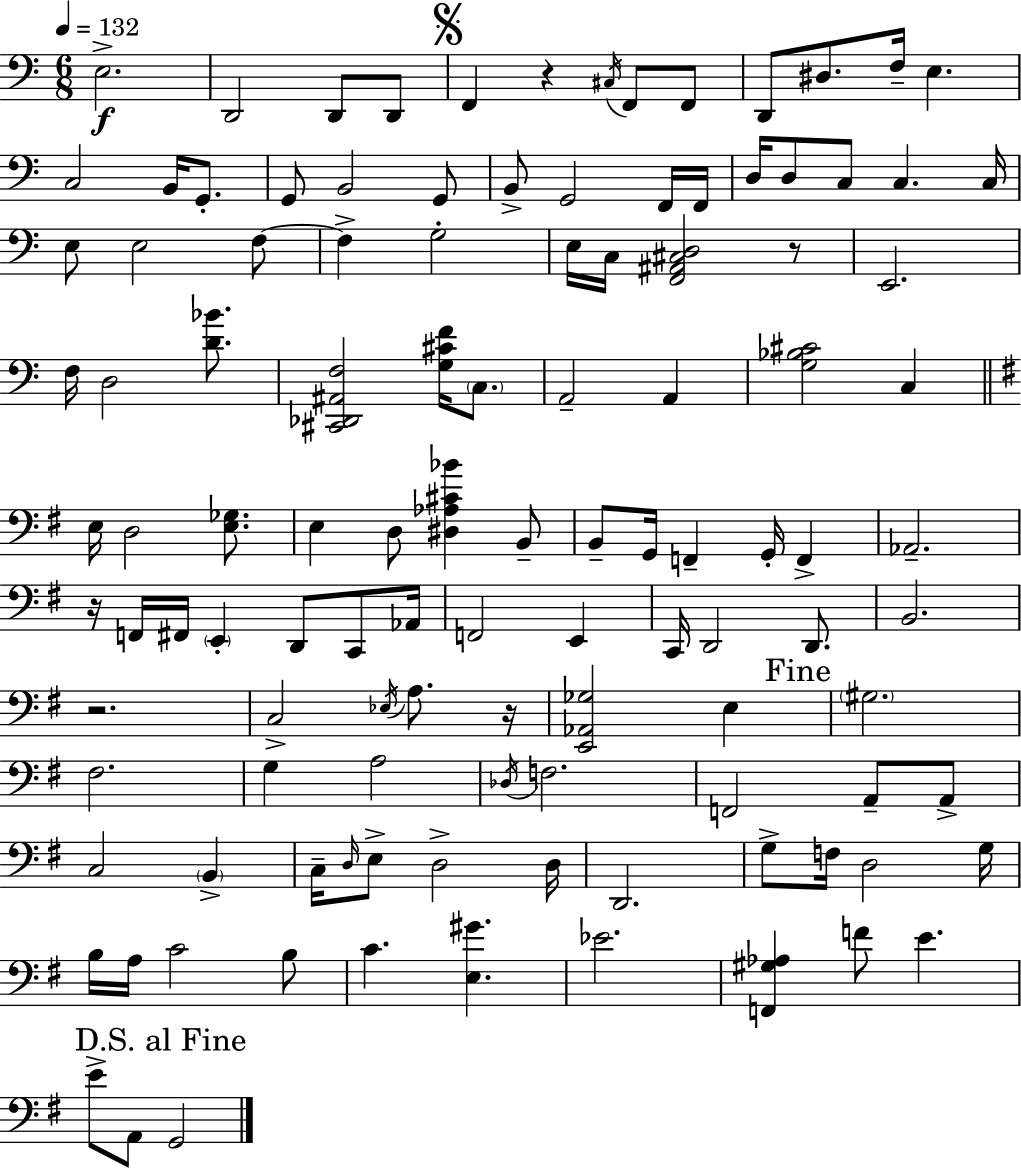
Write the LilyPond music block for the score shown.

{
  \clef bass
  \numericTimeSignature
  \time 6/8
  \key c \major
  \tempo 4 = 132
  e2.->\f | d,2 d,8 d,8 | \mark \markup { \musicglyph "scripts.segno" } f,4 r4 \acciaccatura { cis16 } f,8 f,8 | d,8 dis8. f16-- e4. | \break c2 b,16 g,8.-. | g,8 b,2 g,8 | b,8-> g,2 f,16 f,16 | d16 d8 c8 c4. c16 | \break e8 e2 f8~ | f4-> g2-. | e16 c16 <f, ais, cis d>2 r8 | e,2. | \break f16 d2 <d' bes'>8. | <cis, des, ais, f>2 <g cis' f'>16 \parenthesize c8. | a,2-- a,4 | <g bes cis'>2 c4 | \break \bar "||" \break \key e \minor e16 d2 <e ges>8. | e4 d8 <dis aes cis' bes'>4 b,8-- | b,8-- g,16 f,4-- g,16-. f,4-> | aes,2.-- | \break r16 f,16 fis,16 \parenthesize e,4-. d,8 c,8 aes,16 | f,2 e,4 | c,16 d,2 d,8. | b,2. | \break r2. | c2-> \acciaccatura { ees16 } a8. r16 | <e, aes, ges>2 e4 | \once \override Score.RehearsalMark.break-visibility = #begin-of-line-invisible \once \override Score.RehearsalMark.self-alignment-X = #RIGHT \mark "Fine" \parenthesize gis2. | \break fis2. | g4 a2 | \acciaccatura { des16 } f2. | f,2 a,8-- a,8-> | \break c2 \parenthesize b,4-> | c16-- \grace { d16 } e8-> d2-> d16 | d,2. | g8-> f16 d2 g16 | \break b16 a16 c'2 b8 | c'4. <e gis'>4. | ees'2. | <f, gis aes>4 f'8 e'4. | \break e'8-> a,8 g,2 | \once \override Score.RehearsalMark.break-visibility = #begin-of-line-invisible \once \override Score.RehearsalMark.self-alignment-X = #RIGHT \mark "D.S. al Fine" \bar "|."
}